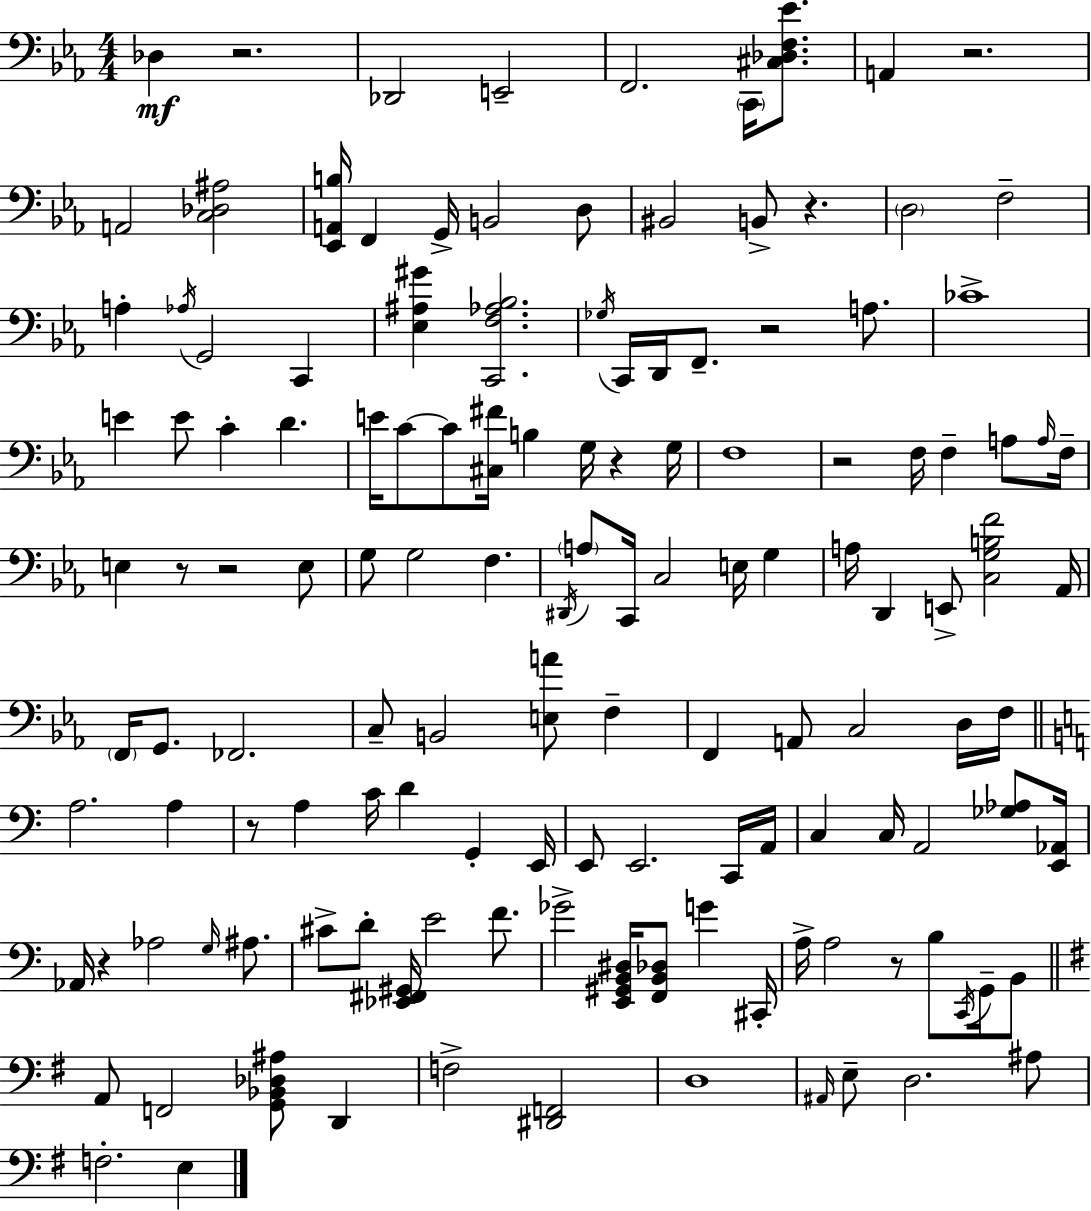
Db3/q R/h. Db2/h E2/h F2/h. C2/s [C#3,Db3,F3,Eb4]/e. A2/q R/h. A2/h [C3,Db3,A#3]/h [Eb2,A2,B3]/s F2/q G2/s B2/h D3/e B#2/h B2/e R/q. D3/h F3/h A3/q {Ab3/s} G2/h C2/q [Eb3,A#3,G#4]/q [C2,F3,Ab3,Bb3]/h. {Gb3/s} C2/s D2/s F2/e. R/h A3/e. Cb4/w E4/q E4/e C4/q D4/q. E4/s C4/e C4/e [C#3,F#4]/s B3/q G3/s R/q G3/s F3/w R/h F3/s F3/q A3/e {A3/s} F3/s E3/q R/e R/h E3/e G3/e G3/h F3/q. {D#2/s} A3/e C2/s C3/h E3/s G3/q A3/s D2/q E2/e [C3,G3,B3,F4]/h Ab2/s F2/s G2/e. Fb2/h. C3/e B2/h [E3,A4]/e F3/q F2/q A2/e C3/h D3/s F3/s A3/h. A3/q R/e A3/q C4/s D4/q G2/q E2/s E2/e E2/h. C2/s A2/s C3/q C3/s A2/h [Gb3,Ab3]/e [E2,Ab2]/s Ab2/s R/q Ab3/h {G3/s} A#3/e. C#4/e D4/e [Eb2,F#2,G#2]/s E4/h F4/e. Gb4/h [E2,G#2,B2,D#3]/s [F2,B2,Db3]/e G4/q C#2/s A3/s A3/h R/e B3/e {C2/s} G2/s B2/e A2/e F2/h [G2,Bb2,Db3,A#3]/e D2/q F3/h [D#2,F2]/h D3/w {A#2/s} E3/e D3/h. A#3/e F3/h. E3/q